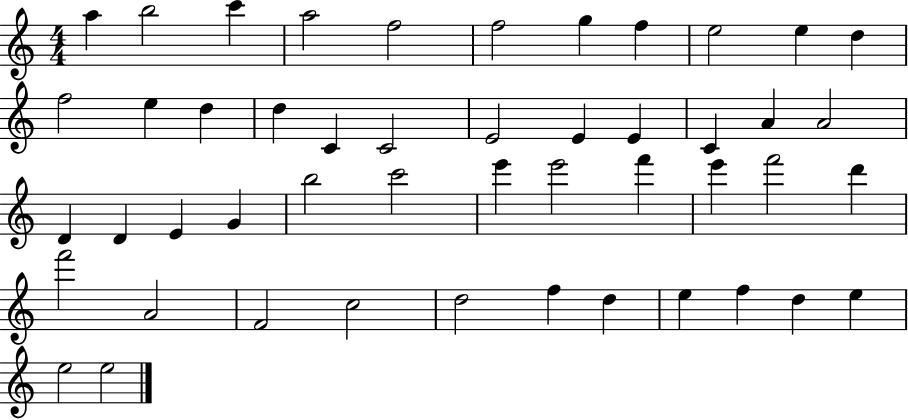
A5/q B5/h C6/q A5/h F5/h F5/h G5/q F5/q E5/h E5/q D5/q F5/h E5/q D5/q D5/q C4/q C4/h E4/h E4/q E4/q C4/q A4/q A4/h D4/q D4/q E4/q G4/q B5/h C6/h E6/q E6/h F6/q E6/q F6/h D6/q F6/h A4/h F4/h C5/h D5/h F5/q D5/q E5/q F5/q D5/q E5/q E5/h E5/h